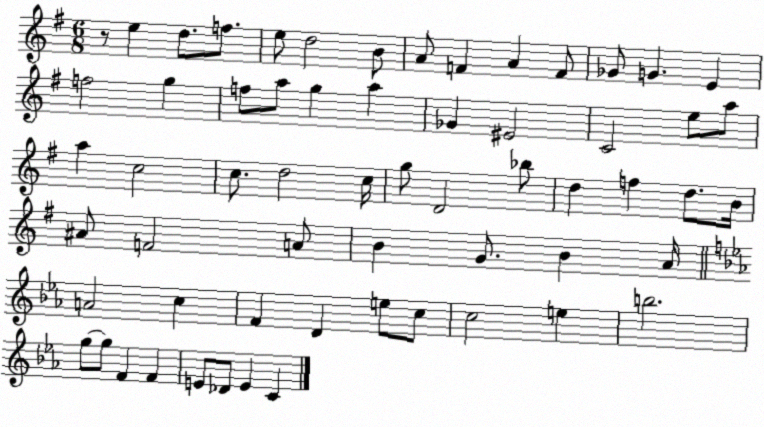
X:1
T:
M:6/8
L:1/8
K:G
z e2 d3/2 =f3/2 | e d4 B | A =F2 A2 =F | _G =G3 E2 |
=f4 g2 | =f a g2 a2 | _G2 ^E4 | C4 e a |
a2 c4 | c3/2 d4 c/2 | g D4 _b | d2 =f2 d3/2 B/2 |
^A =F4 =A | B2 G3/2 B2 A/2 ||
K:Cm
=A4 c2 | F2 D2 =e c | c4 =e2 | =b6 |
g- g F2 F2 | =E _D =E2 C2 |]